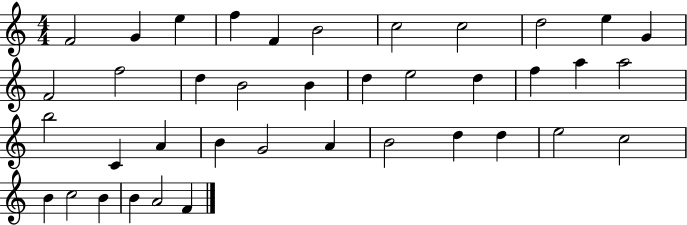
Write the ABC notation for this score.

X:1
T:
M:4/4
L:1/8
K:C
F4 G2 e2 | f2 F2 B4 | c4 c4 | d4 e2 G2 |
F4 f4 | d2 B4 B2 | d2 e4 d2 | f2 a2 a4 |
b4 C2 A2 | B2 G4 A2 | B4 d2 d2 | e4 c4 |
B2 c4 B2 | B2 A4 F2 |]